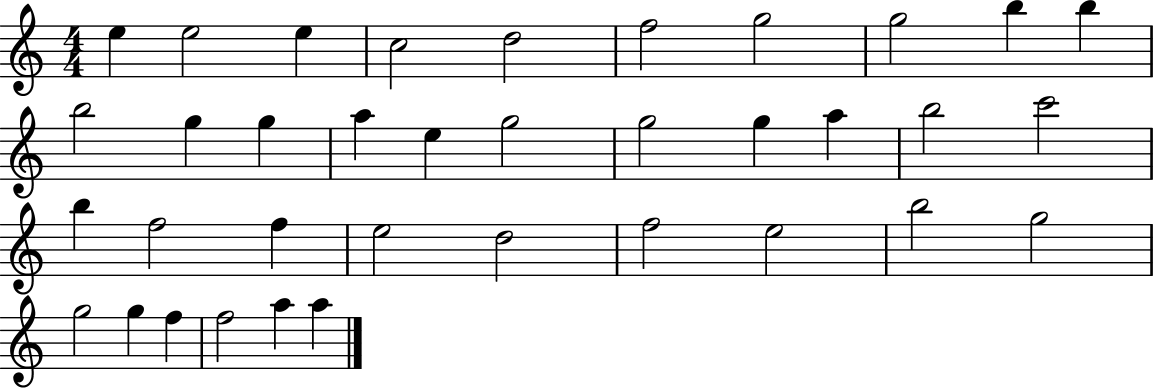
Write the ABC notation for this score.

X:1
T:
M:4/4
L:1/8
K:C
e2 e4 e2 | c4 d4 | f4 g4 | g4 b2 b2 |
b4 g2 g2 | a2 e2 g4 | g4 g2 a2 | b4 c'4 |
b2 f4 f2 | e4 d4 | f4 e4 | b4 g4 |
g4 g2 f2 | f4 a2 a2 |]